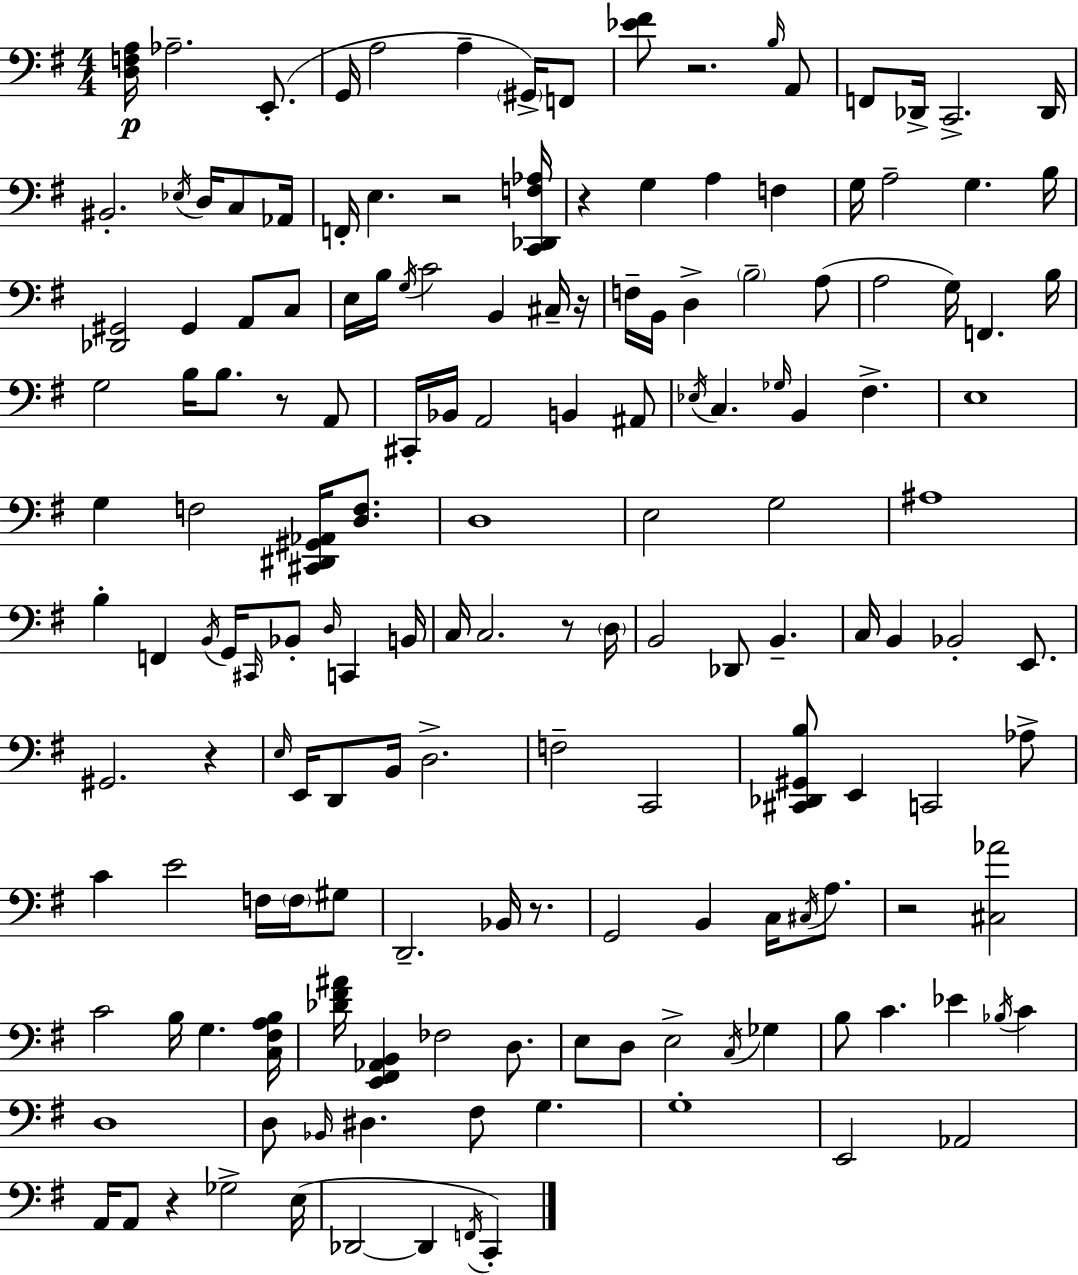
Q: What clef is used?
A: bass